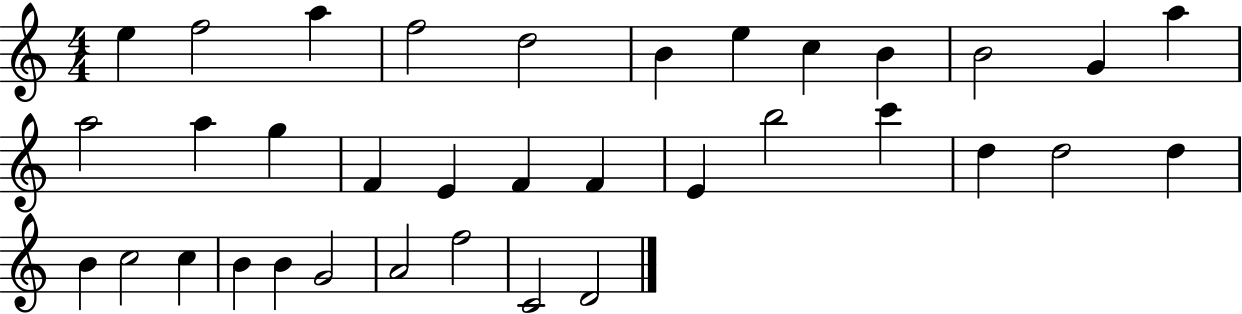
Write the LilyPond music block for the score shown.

{
  \clef treble
  \numericTimeSignature
  \time 4/4
  \key c \major
  e''4 f''2 a''4 | f''2 d''2 | b'4 e''4 c''4 b'4 | b'2 g'4 a''4 | \break a''2 a''4 g''4 | f'4 e'4 f'4 f'4 | e'4 b''2 c'''4 | d''4 d''2 d''4 | \break b'4 c''2 c''4 | b'4 b'4 g'2 | a'2 f''2 | c'2 d'2 | \break \bar "|."
}